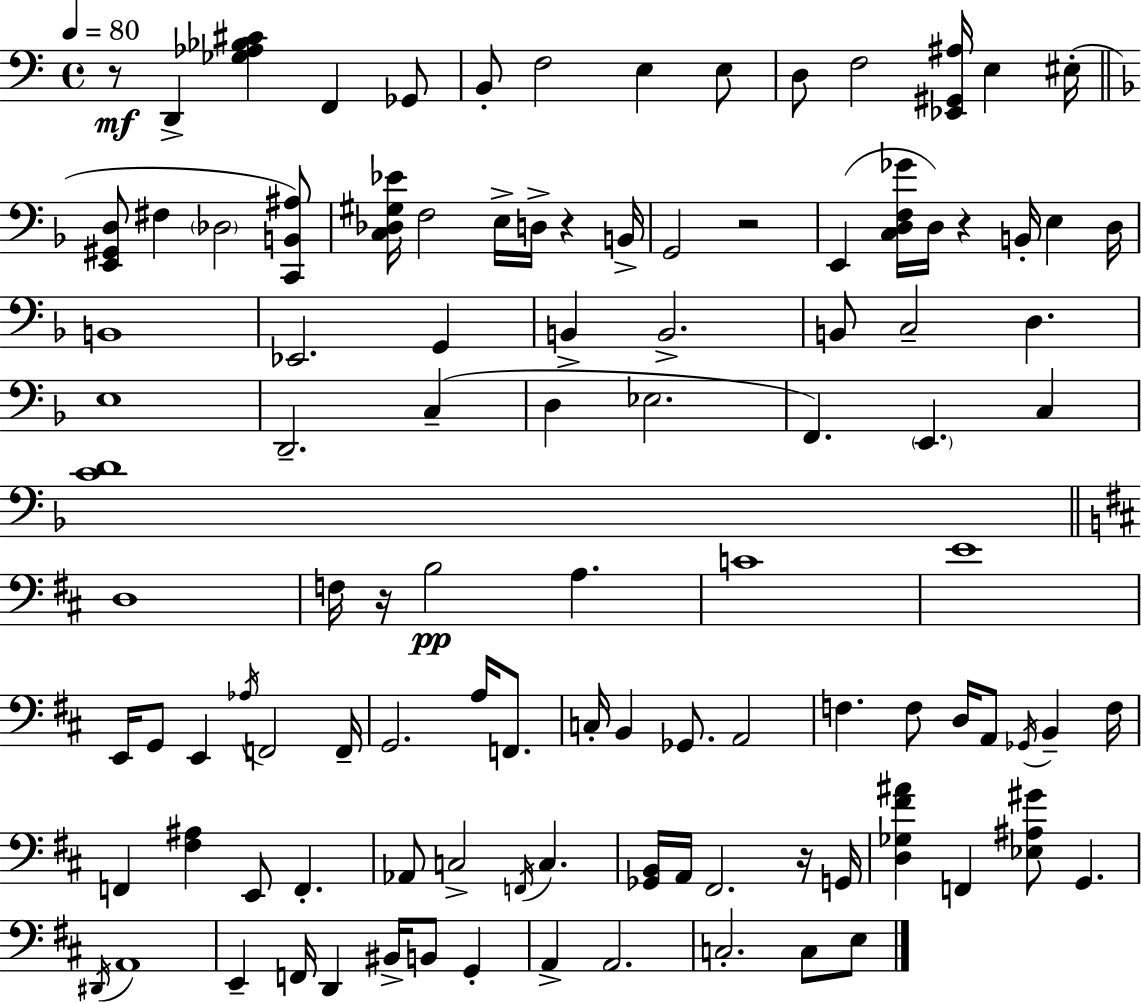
{
  \clef bass
  \time 4/4
  \defaultTimeSignature
  \key c \major
  \tempo 4 = 80
  r8\mf d,4-> <ges aes bes cis'>4 f,4 ges,8 | b,8-. f2 e4 e8 | d8 f2 <ees, gis, ais>16 e4 eis16-.( | \bar "||" \break \key f \major <e, gis, d>8 fis4 \parenthesize des2 <c, b, ais>8) | <c des gis ees'>16 f2 e16-> d16-> r4 b,16-> | g,2 r2 | e,4( <c d f ges'>16 d16) r4 b,16-. e4 d16 | \break b,1 | ees,2. g,4 | b,4-> b,2.-> | b,8 c2-- d4. | \break e1 | d,2.-- c4--( | d4 ees2. | f,4.) \parenthesize e,4. c4 | \break <c' d'>1 | \bar "||" \break \key d \major d1 | f16 r16 b2\pp a4. | c'1 | e'1 | \break e,16 g,8 e,4 \acciaccatura { aes16 } f,2 f,16-- | g,2. a16 f,8. | c16-. b,4 ges,8. a,2 | f4. f8 d16 a,8 \acciaccatura { ges,16 } b,4-- f16 | \break f,4 <fis ais>4 e,8 f,4.-. | aes,8 c2-> \acciaccatura { f,16 } c4. | <ges, b,>16 a,16 fis,2. r16 g,16 | <d ges fis' ais'>4 f,4 <ees ais gis'>8 g,4. | \break \acciaccatura { dis,16 } a,1 | e,4-- f,16 d,4 bis,16-> b,8 g,4-. | a,4-> a,2. | c2.-. c8 e8 | \break \bar "|."
}